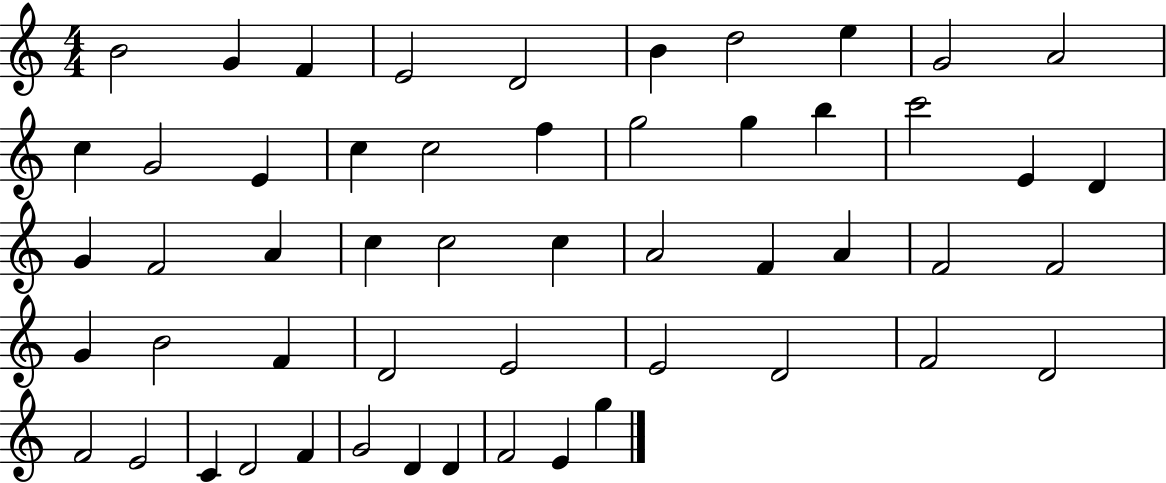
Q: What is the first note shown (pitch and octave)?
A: B4